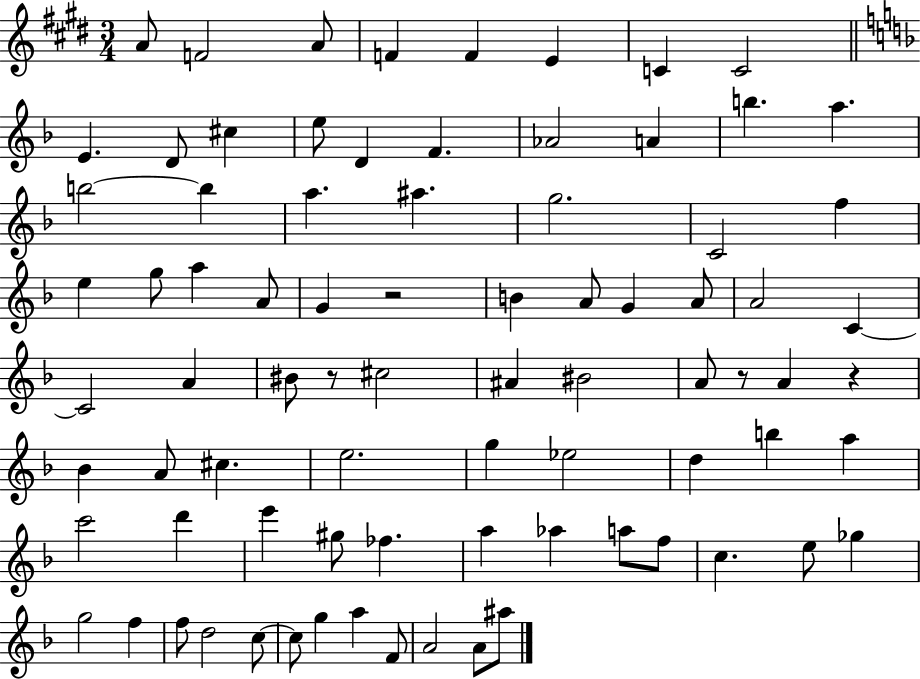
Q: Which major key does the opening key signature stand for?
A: E major